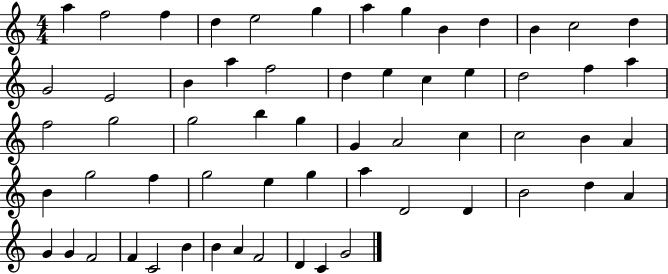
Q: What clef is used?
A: treble